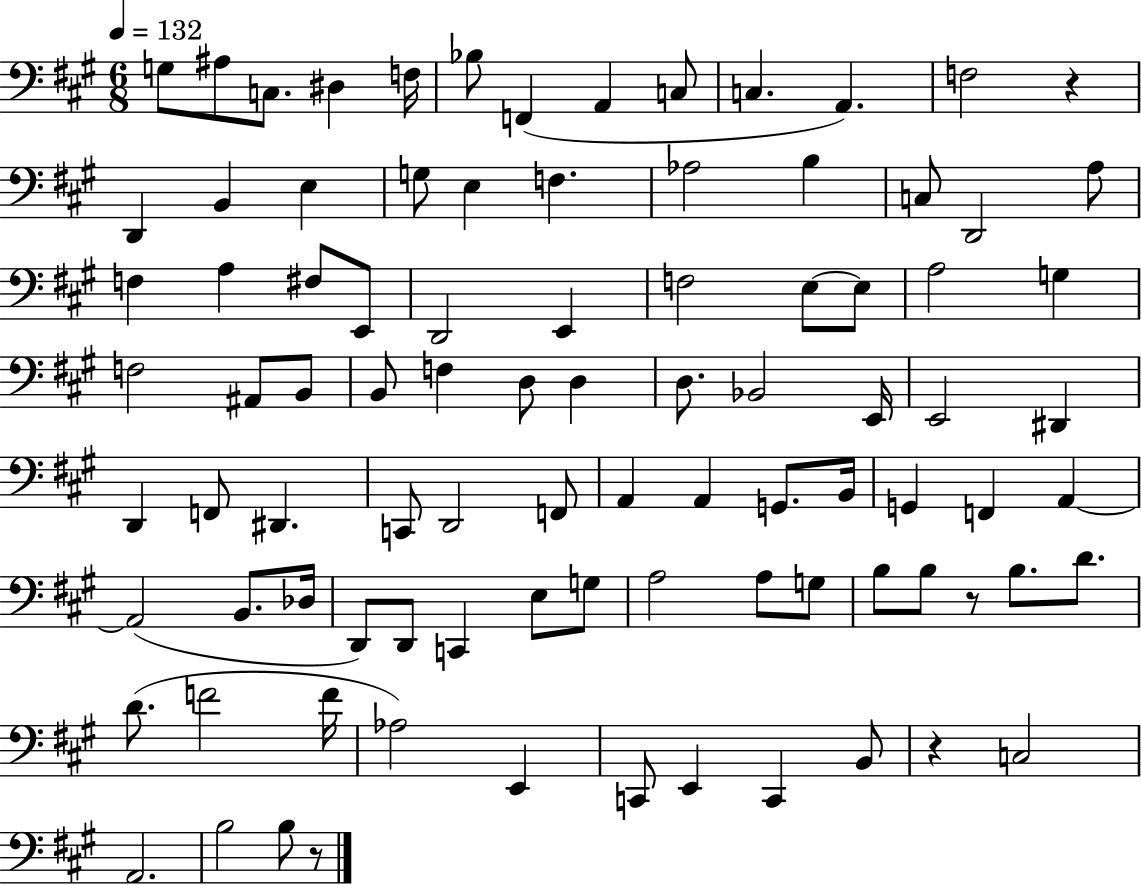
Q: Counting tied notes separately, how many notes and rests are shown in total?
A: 91